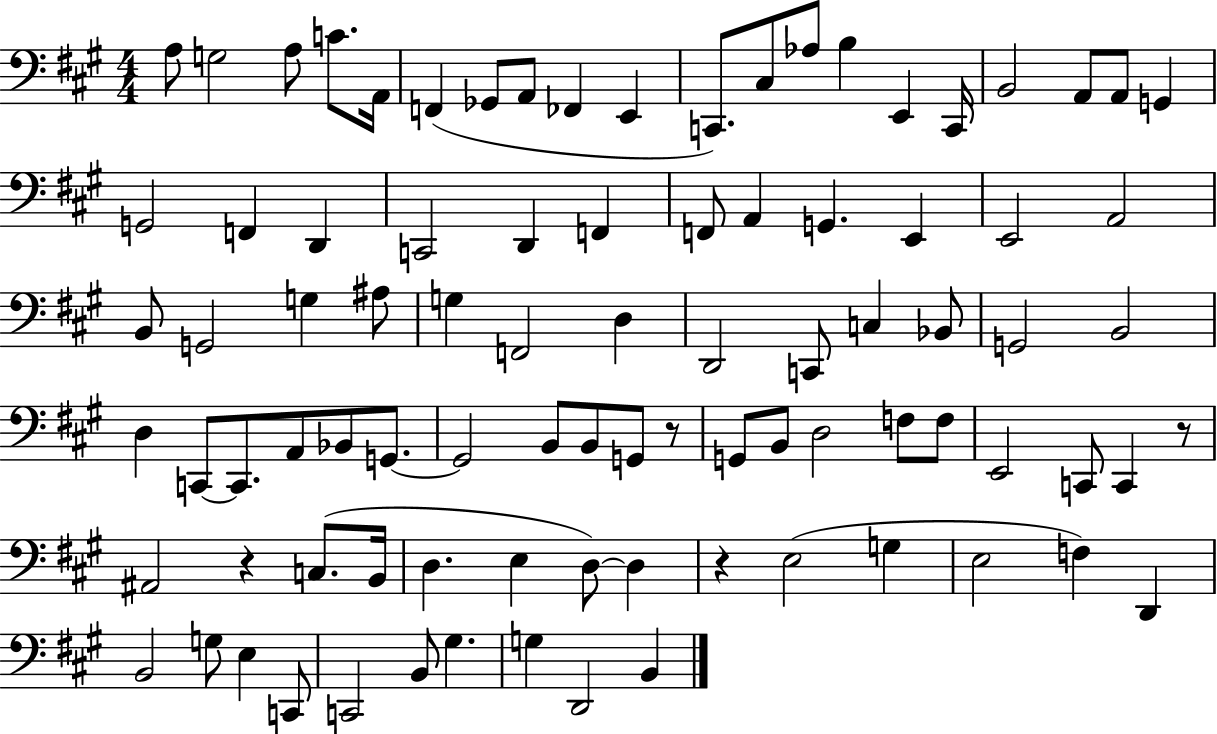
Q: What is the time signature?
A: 4/4